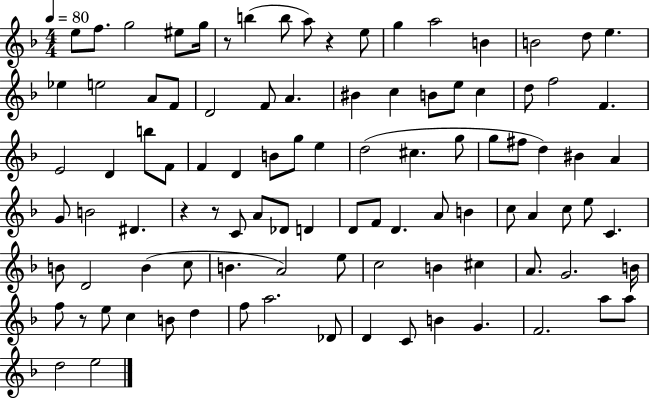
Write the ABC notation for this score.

X:1
T:
M:4/4
L:1/8
Q:1/4=80
K:F
e f3/2 g4 ^e g/2 | z (=b2 =b a) z2 e | g2 a4 =B2 | =B4 d e3 |
_e2 =e4 A F | D4 F A3 | ^B2 c2 =B e c2 | d f4 F3 |
E4 D2 =b F | F2 D2 =B g e2 | (d4 ^c3 g | g ^f d2) ^B2 A2 |
G =B4 ^D3 | z2 z C A _D =D2 | D F D3 A =B2 | c A2 c e C3 |
=B D4 (=B2 c | =B3 A4) e | c4 =B2 ^c2 | A3/2 G6 =B/2 |
f z e c2 =B d2 | f a6 _D | D2 C =B2 G3 | F6 a a |
d4 e4 |]